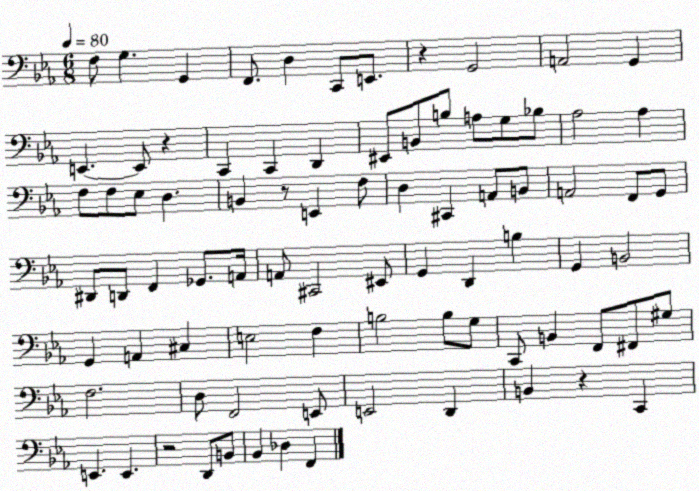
X:1
T:
M:6/8
L:1/8
Q:1/4=80
K:Eb clef=bass
F, G,3 G,,2 | F,,3/2 D,2 C,, =E,,3/2 | z2 G,,4 | =A,,4 G,,2 |
=E,,3- =E,, z2 | C,,2 C,,2 D,,2 | ^E,, =B,, =B, =A, G, _B, | A,4 A,2 |
F, F, E, D,3 | =B,,2 z =E,,2 F, | D,2 ^C,,2 =A,, =B,, | =A,,4 F,, G,, |
^D,, =D,, F,,2 _G,,3/2 =A,,/2 | =A,, ^C,,4 ^E,, | G,,2 D,,2 =B,2 | G,,2 =B,,4 |
G,,2 =A,,2 ^C,2 | =E,4 F,2 | =B,4 =B, G, | C,, =B,,2 F,, ^F,, ^G, |
F,6 | D, F,,4 =E,, | =E,,4 D,,2 | =B,,2 z2 C,,2 |
=E,,3 =E,,3 | z4 D,, =B,, | B,,2 _D,2 F,,2 |]